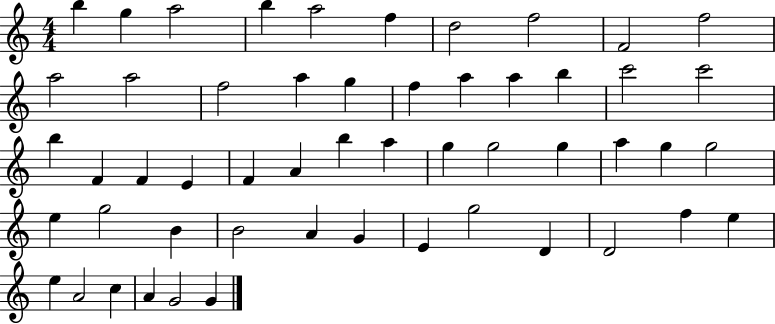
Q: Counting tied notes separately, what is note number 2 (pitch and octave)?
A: G5